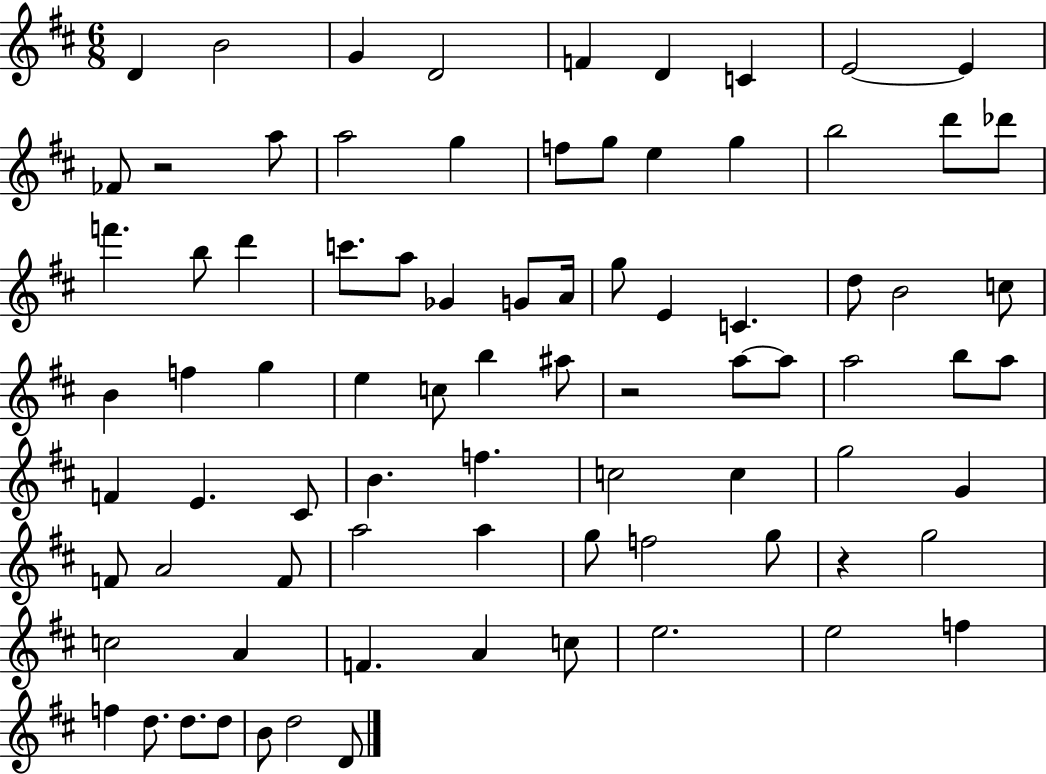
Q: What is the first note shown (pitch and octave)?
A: D4